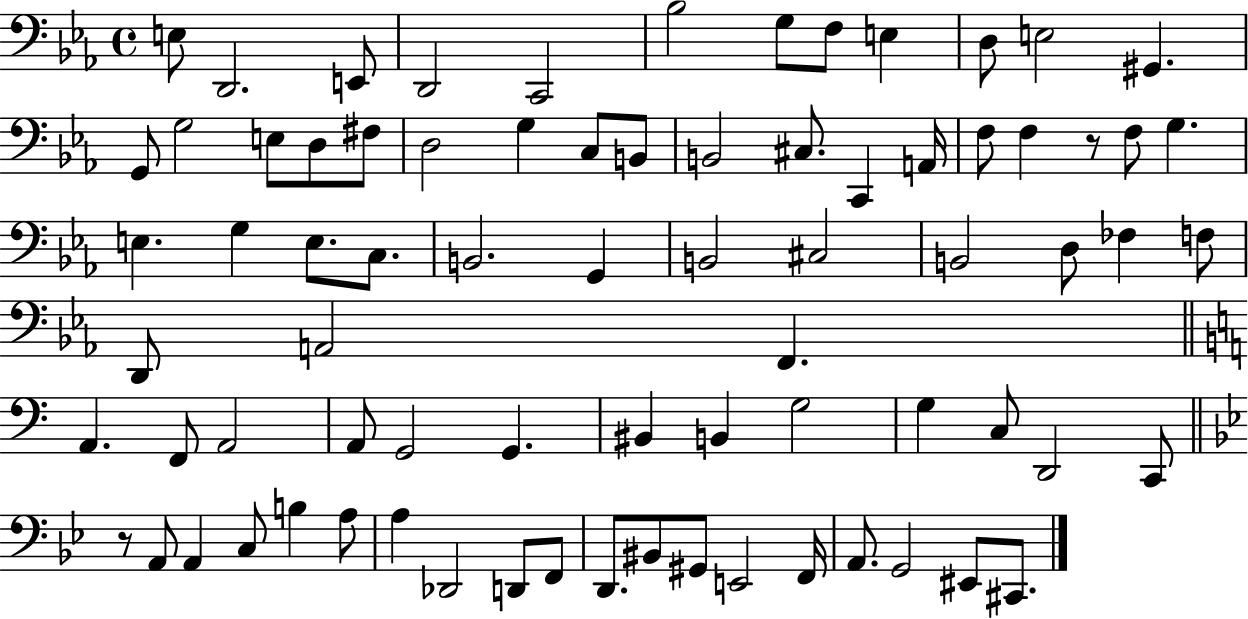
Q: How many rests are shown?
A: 2